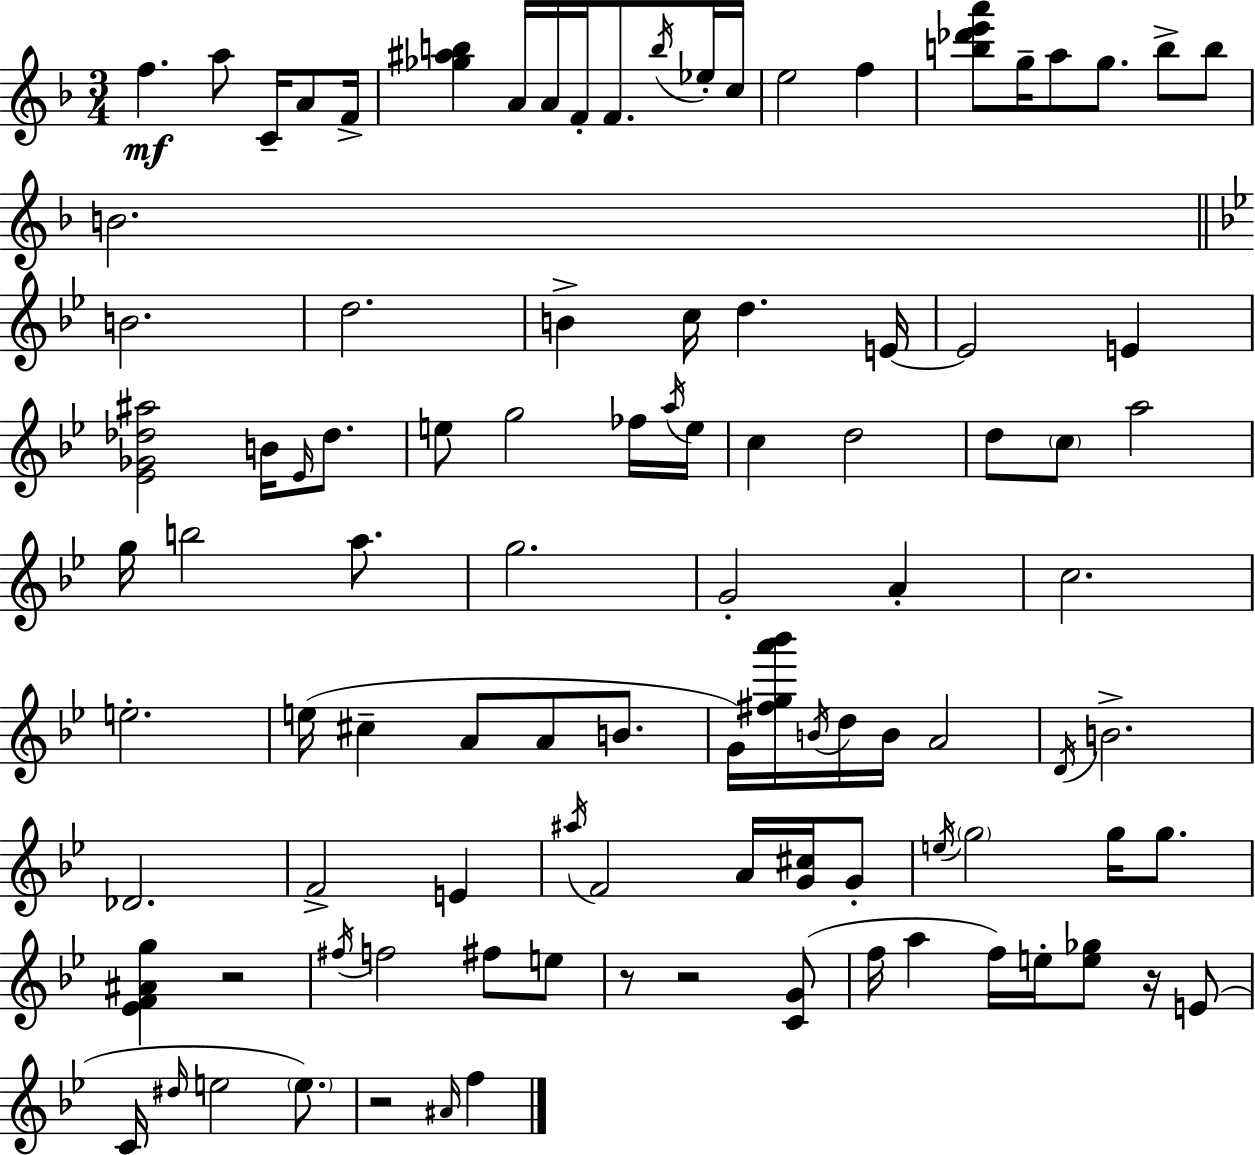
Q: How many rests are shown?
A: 5